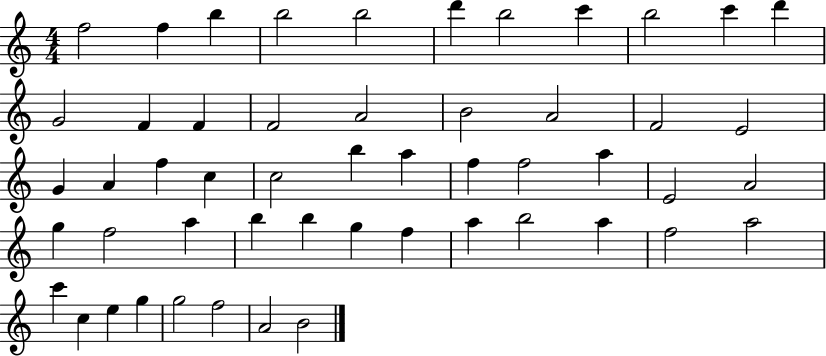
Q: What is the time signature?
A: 4/4